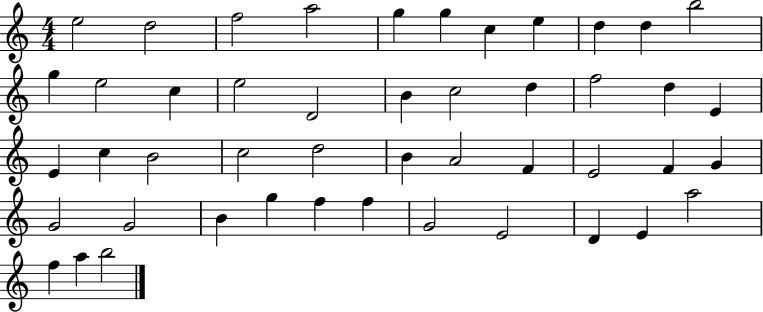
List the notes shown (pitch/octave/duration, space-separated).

E5/h D5/h F5/h A5/h G5/q G5/q C5/q E5/q D5/q D5/q B5/h G5/q E5/h C5/q E5/h D4/h B4/q C5/h D5/q F5/h D5/q E4/q E4/q C5/q B4/h C5/h D5/h B4/q A4/h F4/q E4/h F4/q G4/q G4/h G4/h B4/q G5/q F5/q F5/q G4/h E4/h D4/q E4/q A5/h F5/q A5/q B5/h